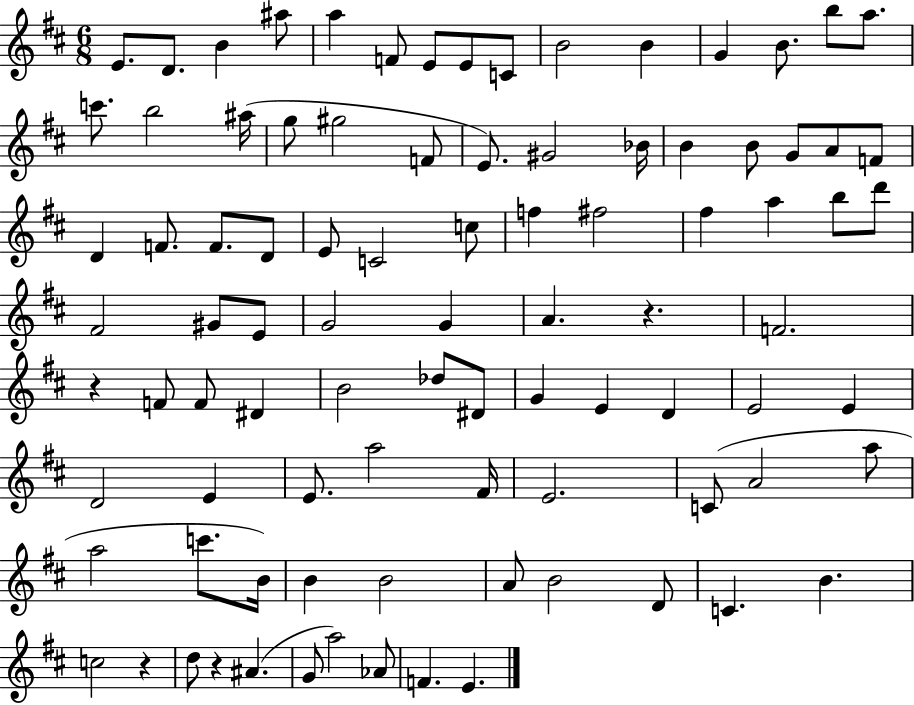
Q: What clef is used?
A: treble